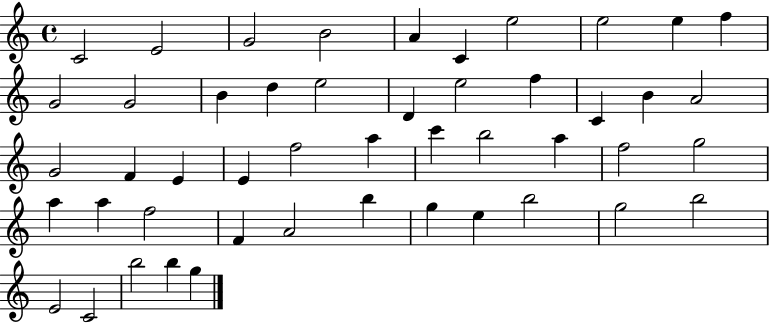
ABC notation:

X:1
T:
M:C
L:1/8
K:C
C4 E4 | G4 B4 | A2 C2 e4 | e4 e2 f2 |
G4 G4 | B2 d2 e4 | D2 e4 f2 | C2 B2 A4 |
G4 F2 E2 | E2 f4 a2 | c'2 b4 a2 | f4 g4 |
a2 a2 f4 | F2 A4 b2 | g2 e2 b4 | g4 b4 |
E4 C4 | b4 b2 g2 |]